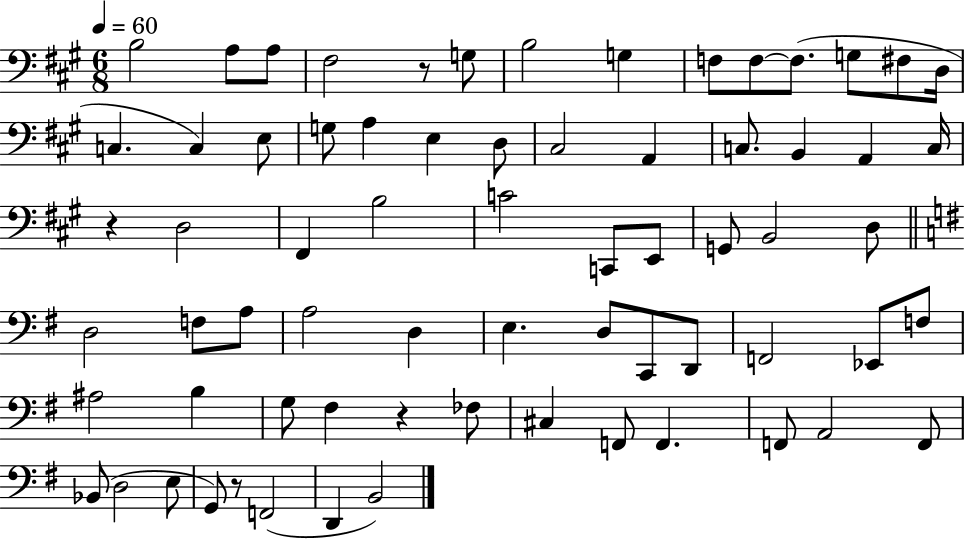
B3/h A3/e A3/e F#3/h R/e G3/e B3/h G3/q F3/e F3/e F3/e. G3/e F#3/e D3/s C3/q. C3/q E3/e G3/e A3/q E3/q D3/e C#3/h A2/q C3/e. B2/q A2/q C3/s R/q D3/h F#2/q B3/h C4/h C2/e E2/e G2/e B2/h D3/e D3/h F3/e A3/e A3/h D3/q E3/q. D3/e C2/e D2/e F2/h Eb2/e F3/e A#3/h B3/q G3/e F#3/q R/q Fb3/e C#3/q F2/e F2/q. F2/e A2/h F2/e Bb2/e D3/h E3/e G2/e R/e F2/h D2/q B2/h